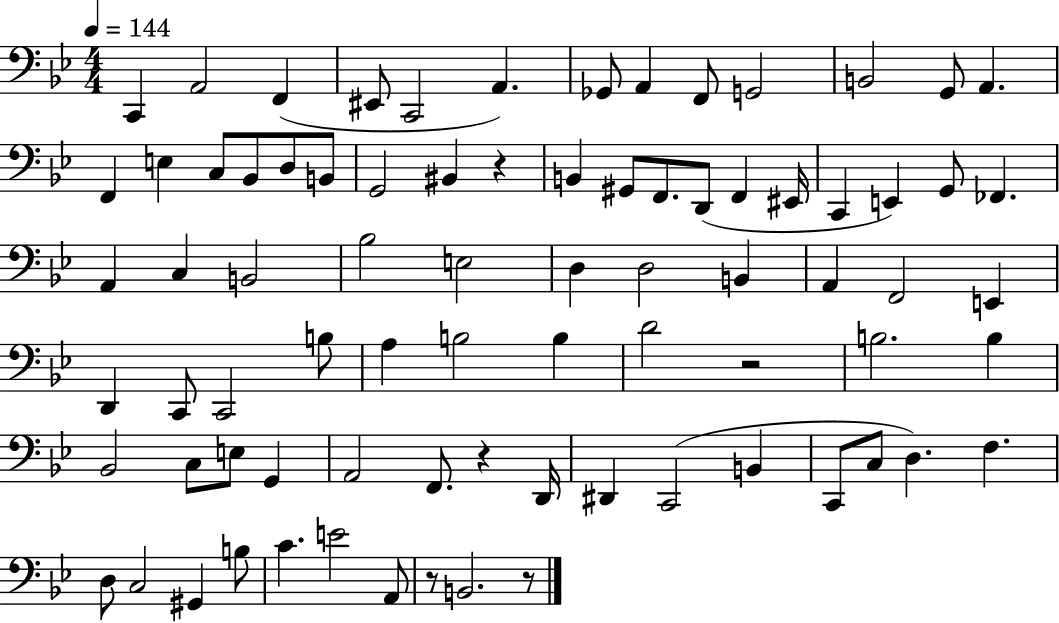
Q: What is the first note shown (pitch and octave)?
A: C2